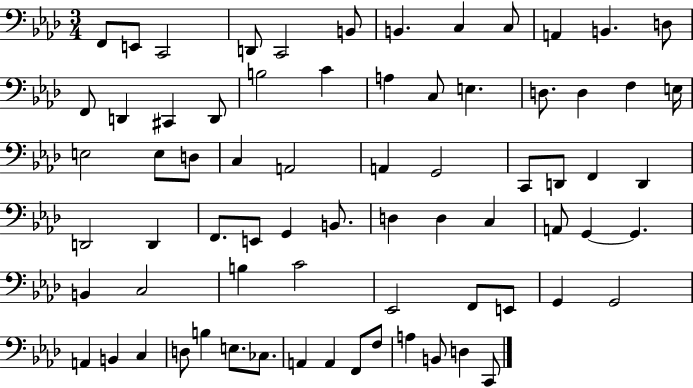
{
  \clef bass
  \numericTimeSignature
  \time 3/4
  \key aes \major
  f,8 e,8 c,2 | d,8 c,2 b,8 | b,4. c4 c8 | a,4 b,4. d8 | \break f,8 d,4 cis,4 d,8 | b2 c'4 | a4 c8 e4. | d8. d4 f4 e16 | \break e2 e8 d8 | c4 a,2 | a,4 g,2 | c,8 d,8 f,4 d,4 | \break d,2 d,4 | f,8. e,8 g,4 b,8. | d4 d4 c4 | a,8 g,4~ g,4. | \break b,4 c2 | b4 c'2 | ees,2 f,8 e,8 | g,4 g,2 | \break a,4 b,4 c4 | d8 b4 e8. ces8. | a,4 a,4 f,8 f8 | a4 b,8 d4 c,8 | \break \bar "|."
}